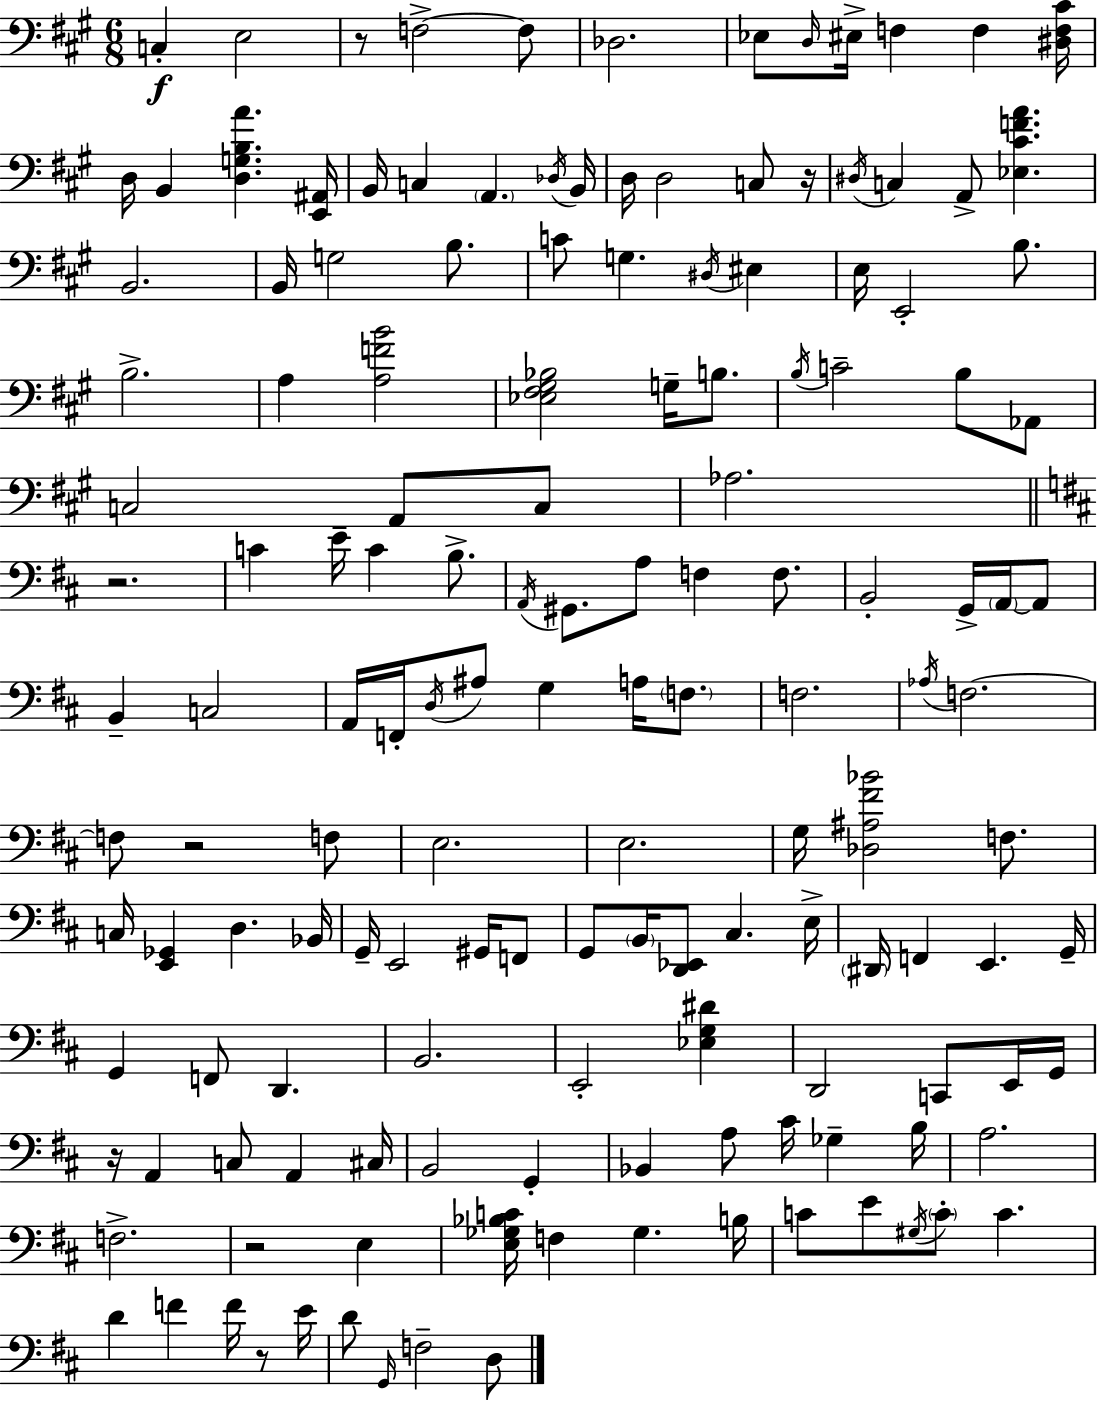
{
  \clef bass
  \numericTimeSignature
  \time 6/8
  \key a \major
  c4-.\f e2 | r8 f2->~ f8 | des2. | ees8 \grace { d16 } eis16-> f4 f4 <dis f cis'>16 | \break d16 b,4 <d g b a'>4. <e, ais,>16 | b,16 c4 \parenthesize a,4. \acciaccatura { des16 } b,16 | d16 d2 c8 r16 | \acciaccatura { dis16 } c4 a,8-> <ees cis' f' a'>4. | \break b,2. | b,16 g2 b8. | c'8 g4. \acciaccatura { dis16 } eis4 | e16 e,2-. b8. | \break b2.-> | a4 <a f' b'>2 | <ees fis gis bes>2 g16-- b8. | \acciaccatura { b16 } c'2-- b8 aes,8 | \break c2 a,8 c8 | aes2. | \bar "||" \break \key b \minor r2. | c'4 e'16-- c'4 b8.-> | \acciaccatura { a,16 } gis,8. a8 f4 f8. | b,2-. g,16-> \parenthesize a,16~ a,8 | \break b,4-- c2 | a,16 f,16-. \acciaccatura { d16 } ais8 g4 a16 \parenthesize f8. | f2. | \acciaccatura { aes16 } f2.~ | \break f8 r2 f8 | e2. | e2. | g16 <des ais fis' bes'>2 f8. | \break c16 <e, ges,>4 d4. bes,16 | g,16-- e,2 gis,16 f,8 | g,8 \parenthesize b,16 <d, ees,>8 cis4. e16-> | \parenthesize dis,16 f,4 e,4. g,16-- | \break g,4 f,8 d,4. | b,2. | e,2-. <ees g dis'>4 | d,2 c,8 e,16 g,16 | \break r16 a,4 c8 a,4 cis16 | b,2 g,4-. | bes,4 a8 cis'16 ges4-- b16 | a2. | \break f2.-> | r2 e4 | <e ges bes c'>16 f4 ges4. b16 | c'8 e'8 \acciaccatura { gis16 } \parenthesize c'8-. c'4. | \break d'4 f'4 f'16 r8 e'16 | d'8 \grace { g,16 } f2-- d8 | \bar "|."
}